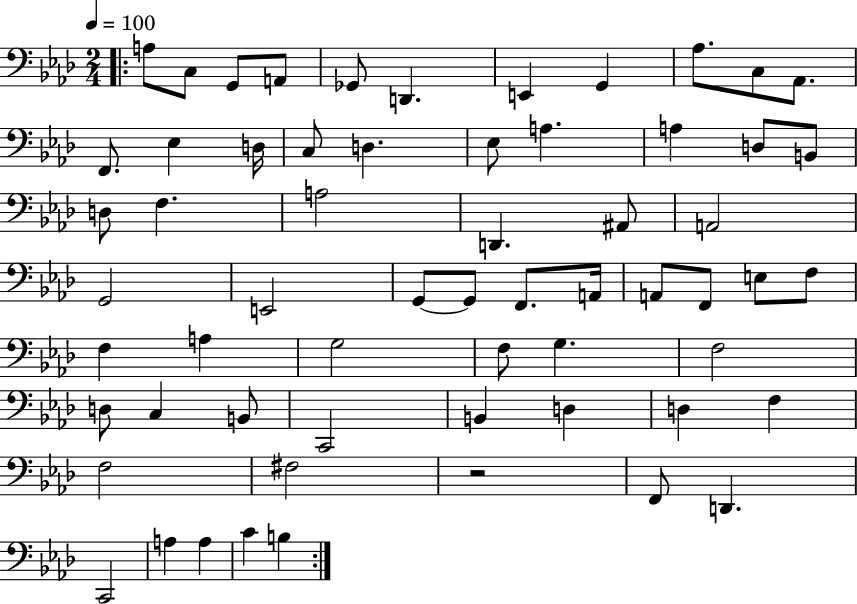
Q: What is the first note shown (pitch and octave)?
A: A3